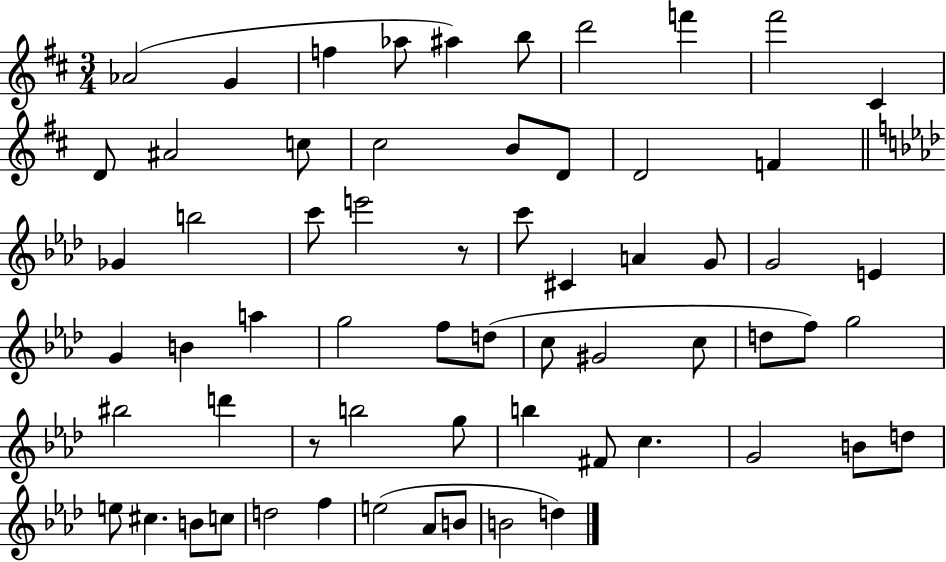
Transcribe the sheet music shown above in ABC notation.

X:1
T:
M:3/4
L:1/8
K:D
(_A4 G2 | =f2 _a ^a2) b | d'4 =f'2 | f'4 C2 |
D ^A4 =c | c4 B D | D4 =F2 ||
K:Fm
_G2 =b4 | c' =e'4 z | c' ^C2 =A2 G | G4 =E2 |
G2 =B2 =a2 | g4 f (=d | c ^G4 c | =d f) g4 |
^b4 =d'2 | z =b4 g | =b2 ^F c3 | G4 =B =d |
=e ^c3 =B =c | =d4 f2 | (=e4 A =B | =B4 =d2) |]